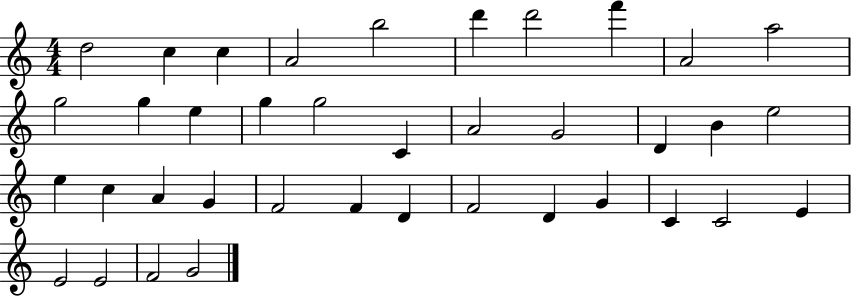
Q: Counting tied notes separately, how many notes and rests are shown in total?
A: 38